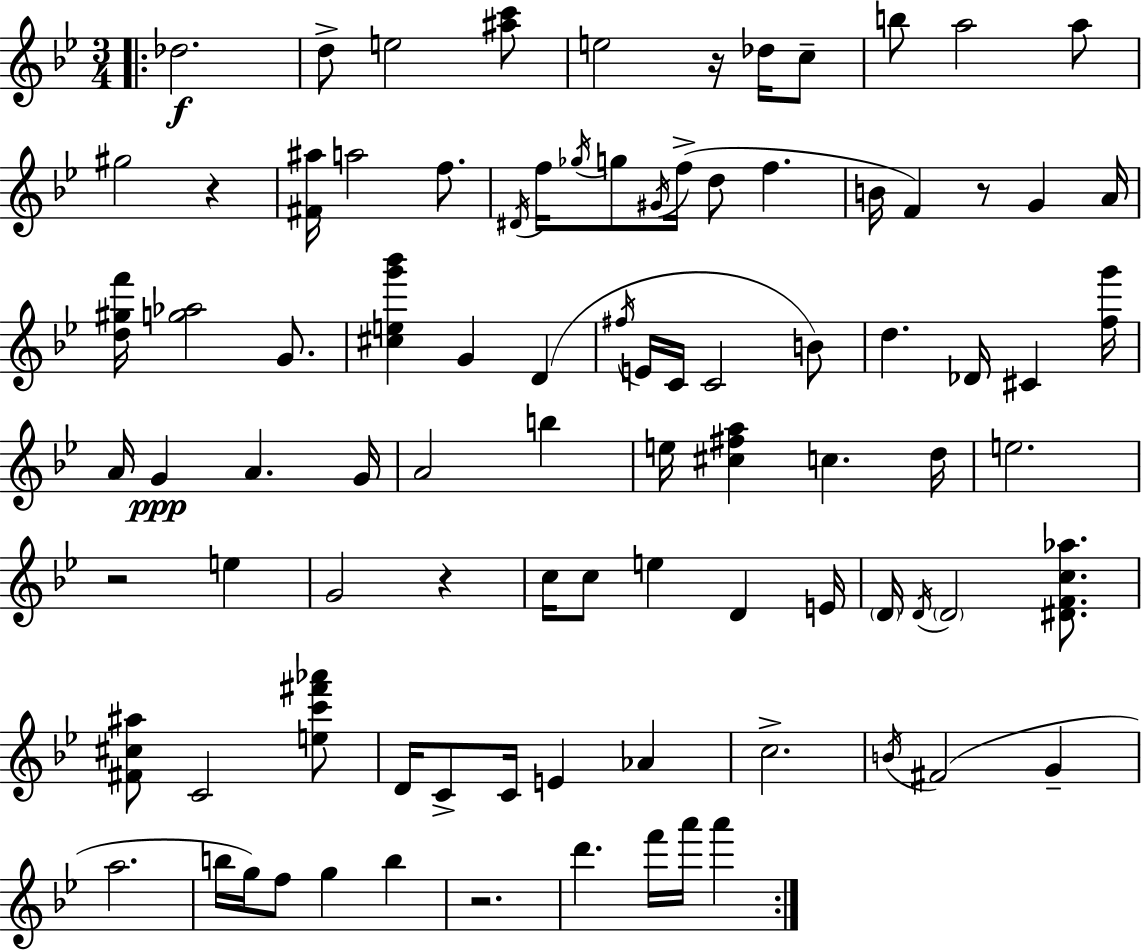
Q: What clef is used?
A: treble